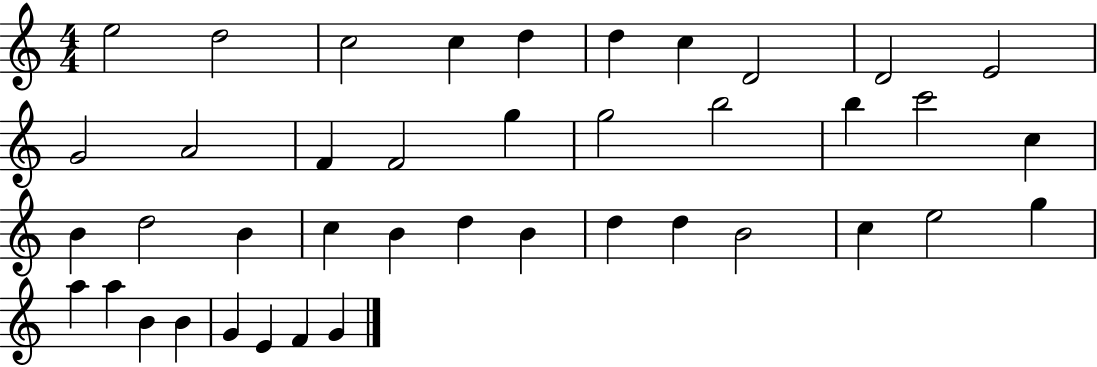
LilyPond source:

{
  \clef treble
  \numericTimeSignature
  \time 4/4
  \key c \major
  e''2 d''2 | c''2 c''4 d''4 | d''4 c''4 d'2 | d'2 e'2 | \break g'2 a'2 | f'4 f'2 g''4 | g''2 b''2 | b''4 c'''2 c''4 | \break b'4 d''2 b'4 | c''4 b'4 d''4 b'4 | d''4 d''4 b'2 | c''4 e''2 g''4 | \break a''4 a''4 b'4 b'4 | g'4 e'4 f'4 g'4 | \bar "|."
}